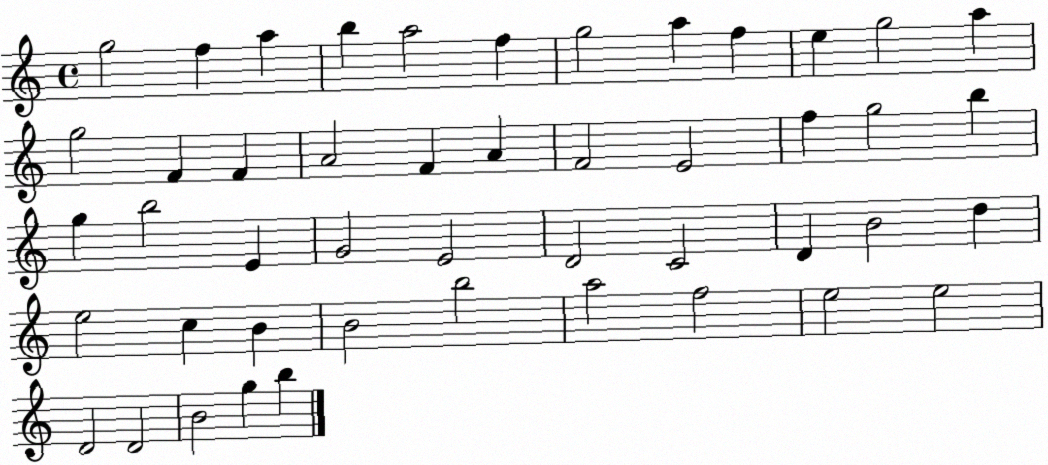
X:1
T:
M:C
L:1/8
K:C
g4 f2 a2 | b2 a4 f2 | g4 a2 f2 | e2 g4 a2 |
g4 F2 F2 | A4 F2 A2 | F4 E4 | f2 g4 b2 |
g2 b4 E2 | G4 E4 | D4 C4 | D2 B4 d2 |
e4 c2 B2 | B4 b4 | a4 f4 | e4 e4 |
D4 D4 | B4 g2 b2 |]